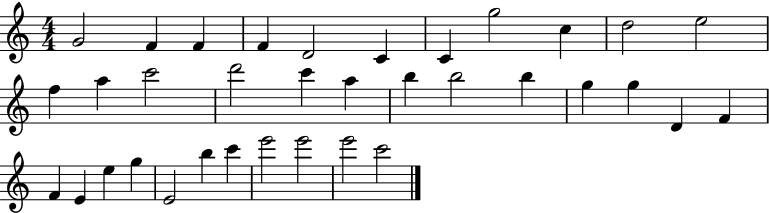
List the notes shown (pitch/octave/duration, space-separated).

G4/h F4/q F4/q F4/q D4/h C4/q C4/q G5/h C5/q D5/h E5/h F5/q A5/q C6/h D6/h C6/q A5/q B5/q B5/h B5/q G5/q G5/q D4/q F4/q F4/q E4/q E5/q G5/q E4/h B5/q C6/q E6/h E6/h E6/h C6/h